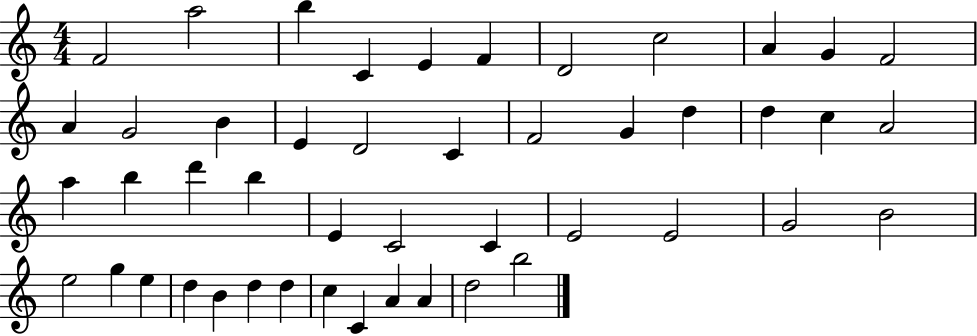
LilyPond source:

{
  \clef treble
  \numericTimeSignature
  \time 4/4
  \key c \major
  f'2 a''2 | b''4 c'4 e'4 f'4 | d'2 c''2 | a'4 g'4 f'2 | \break a'4 g'2 b'4 | e'4 d'2 c'4 | f'2 g'4 d''4 | d''4 c''4 a'2 | \break a''4 b''4 d'''4 b''4 | e'4 c'2 c'4 | e'2 e'2 | g'2 b'2 | \break e''2 g''4 e''4 | d''4 b'4 d''4 d''4 | c''4 c'4 a'4 a'4 | d''2 b''2 | \break \bar "|."
}